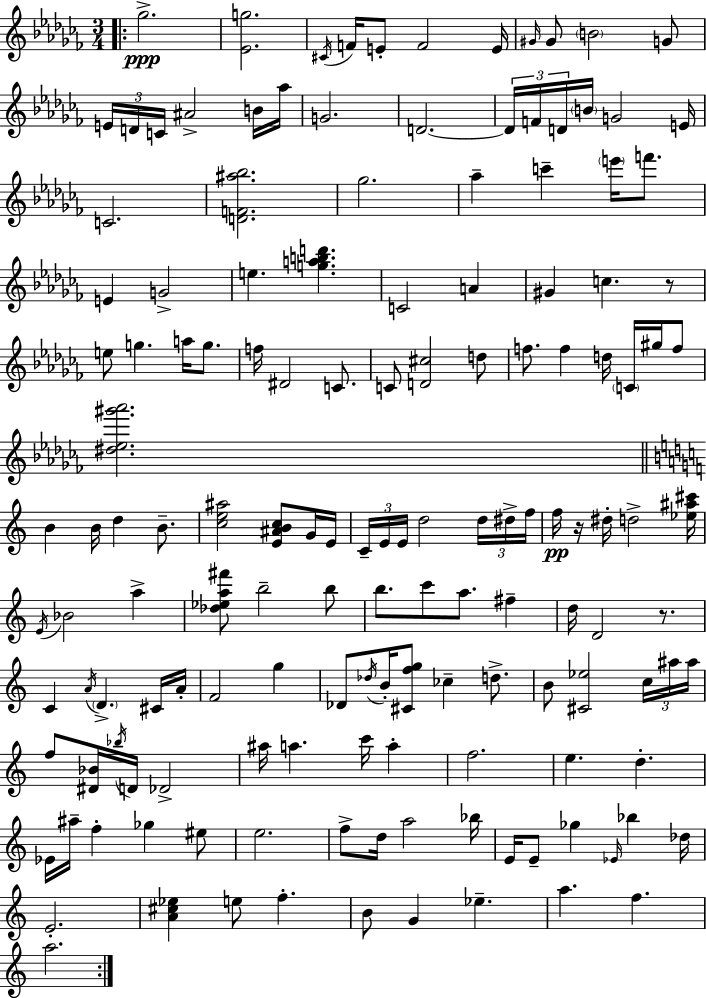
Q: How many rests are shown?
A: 3